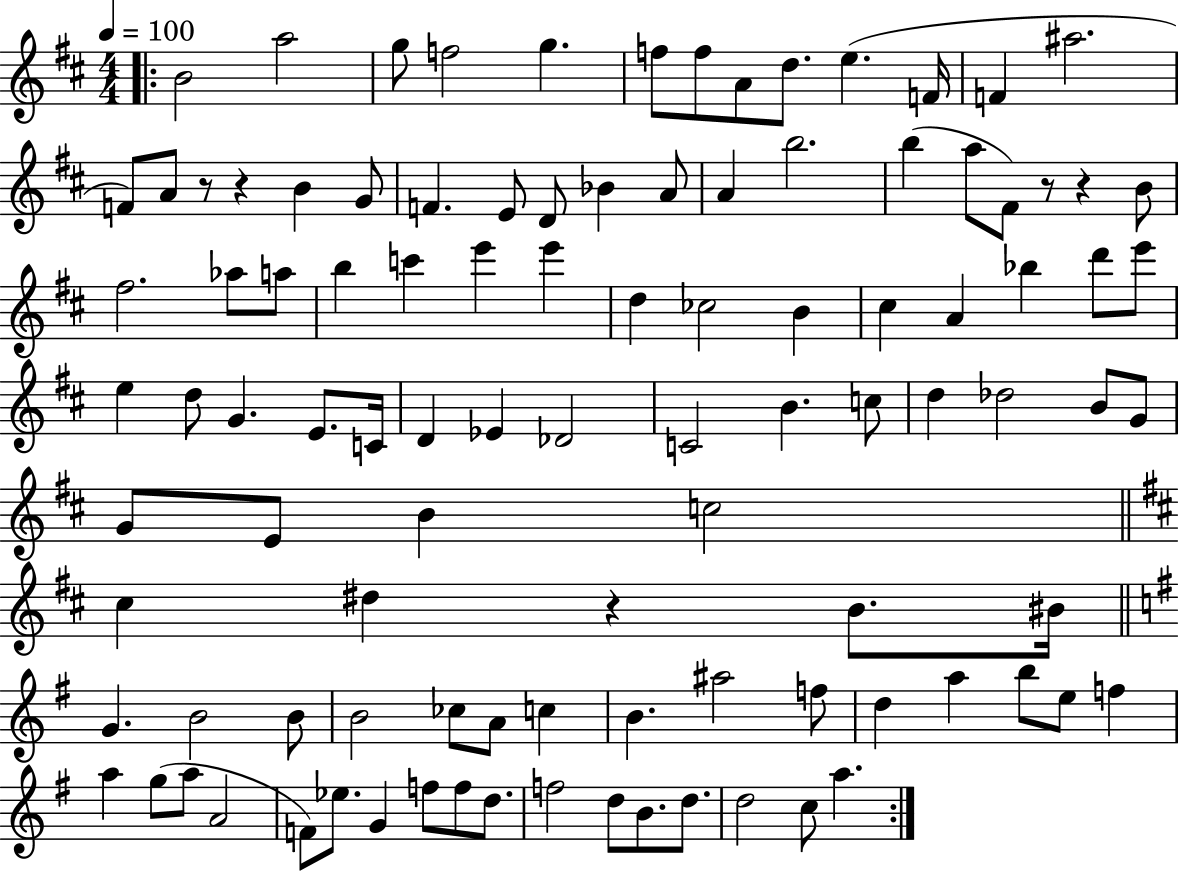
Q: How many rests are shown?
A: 5